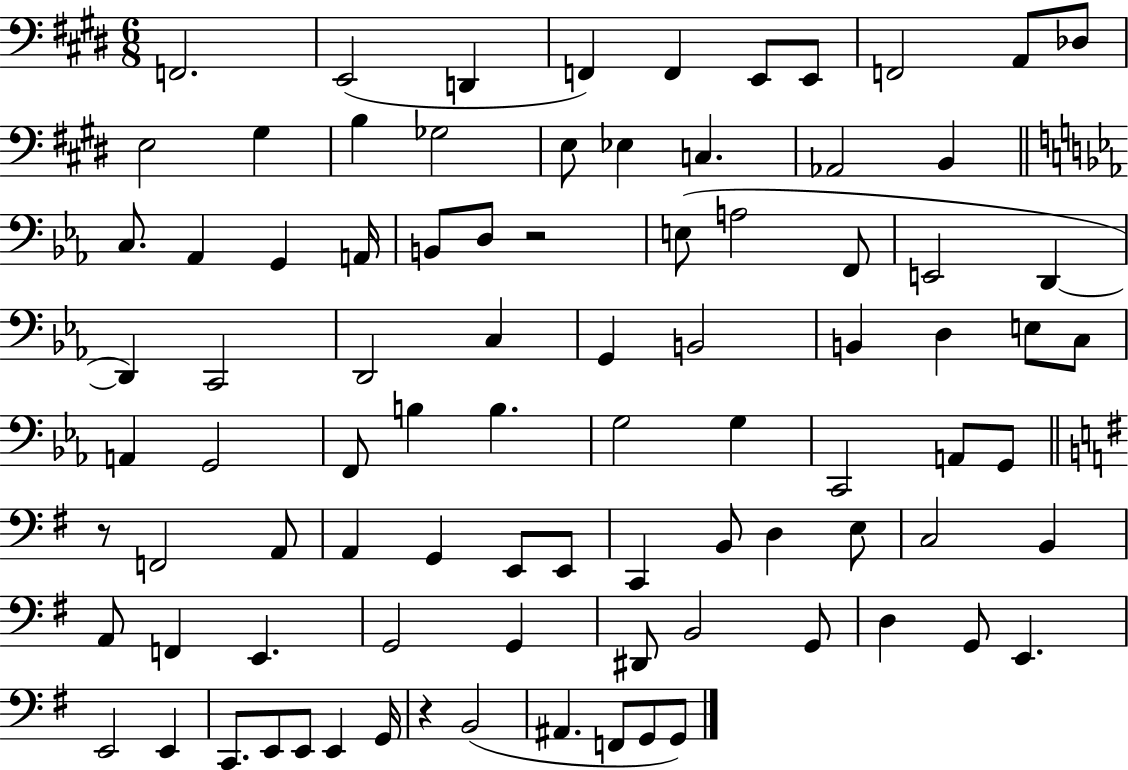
{
  \clef bass
  \numericTimeSignature
  \time 6/8
  \key e \major
  f,2. | e,2( d,4 | f,4) f,4 e,8 e,8 | f,2 a,8 des8 | \break e2 gis4 | b4 ges2 | e8 ees4 c4. | aes,2 b,4 | \break \bar "||" \break \key ees \major c8. aes,4 g,4 a,16 | b,8 d8 r2 | e8( a2 f,8 | e,2 d,4~ | \break d,4) c,2 | d,2 c4 | g,4 b,2 | b,4 d4 e8 c8 | \break a,4 g,2 | f,8 b4 b4. | g2 g4 | c,2 a,8 g,8 | \break \bar "||" \break \key g \major r8 f,2 a,8 | a,4 g,4 e,8 e,8 | c,4 b,8 d4 e8 | c2 b,4 | \break a,8 f,4 e,4. | g,2 g,4 | dis,8 b,2 g,8 | d4 g,8 e,4. | \break e,2 e,4 | c,8. e,8 e,8 e,4 g,16 | r4 b,2( | ais,4. f,8 g,8 g,8) | \break \bar "|."
}